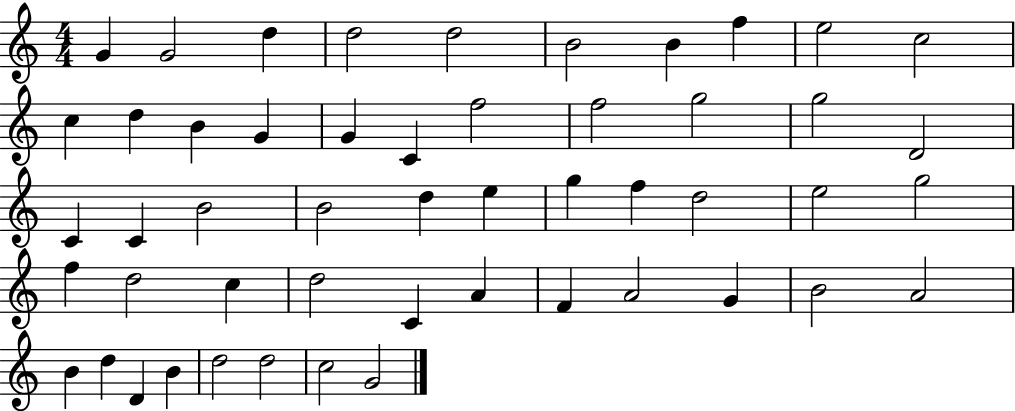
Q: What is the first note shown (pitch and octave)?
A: G4